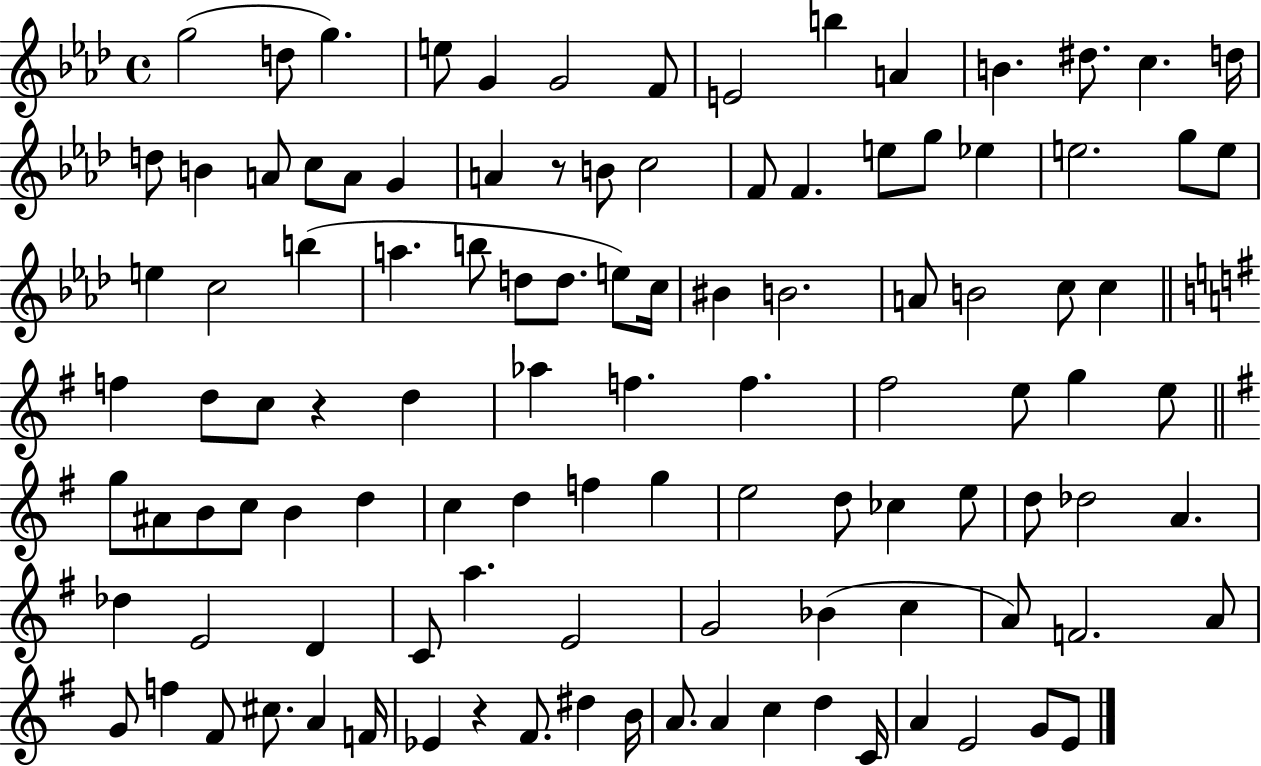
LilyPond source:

{
  \clef treble
  \time 4/4
  \defaultTimeSignature
  \key aes \major
  g''2( d''8 g''4.) | e''8 g'4 g'2 f'8 | e'2 b''4 a'4 | b'4. dis''8. c''4. d''16 | \break d''8 b'4 a'8 c''8 a'8 g'4 | a'4 r8 b'8 c''2 | f'8 f'4. e''8 g''8 ees''4 | e''2. g''8 e''8 | \break e''4 c''2 b''4( | a''4. b''8 d''8 d''8. e''8) c''16 | bis'4 b'2. | a'8 b'2 c''8 c''4 | \break \bar "||" \break \key e \minor f''4 d''8 c''8 r4 d''4 | aes''4 f''4. f''4. | fis''2 e''8 g''4 e''8 | \bar "||" \break \key g \major g''8 ais'8 b'8 c''8 b'4 d''4 | c''4 d''4 f''4 g''4 | e''2 d''8 ces''4 e''8 | d''8 des''2 a'4. | \break des''4 e'2 d'4 | c'8 a''4. e'2 | g'2 bes'4( c''4 | a'8) f'2. a'8 | \break g'8 f''4 fis'8 cis''8. a'4 f'16 | ees'4 r4 fis'8. dis''4 b'16 | a'8. a'4 c''4 d''4 c'16 | a'4 e'2 g'8 e'8 | \break \bar "|."
}